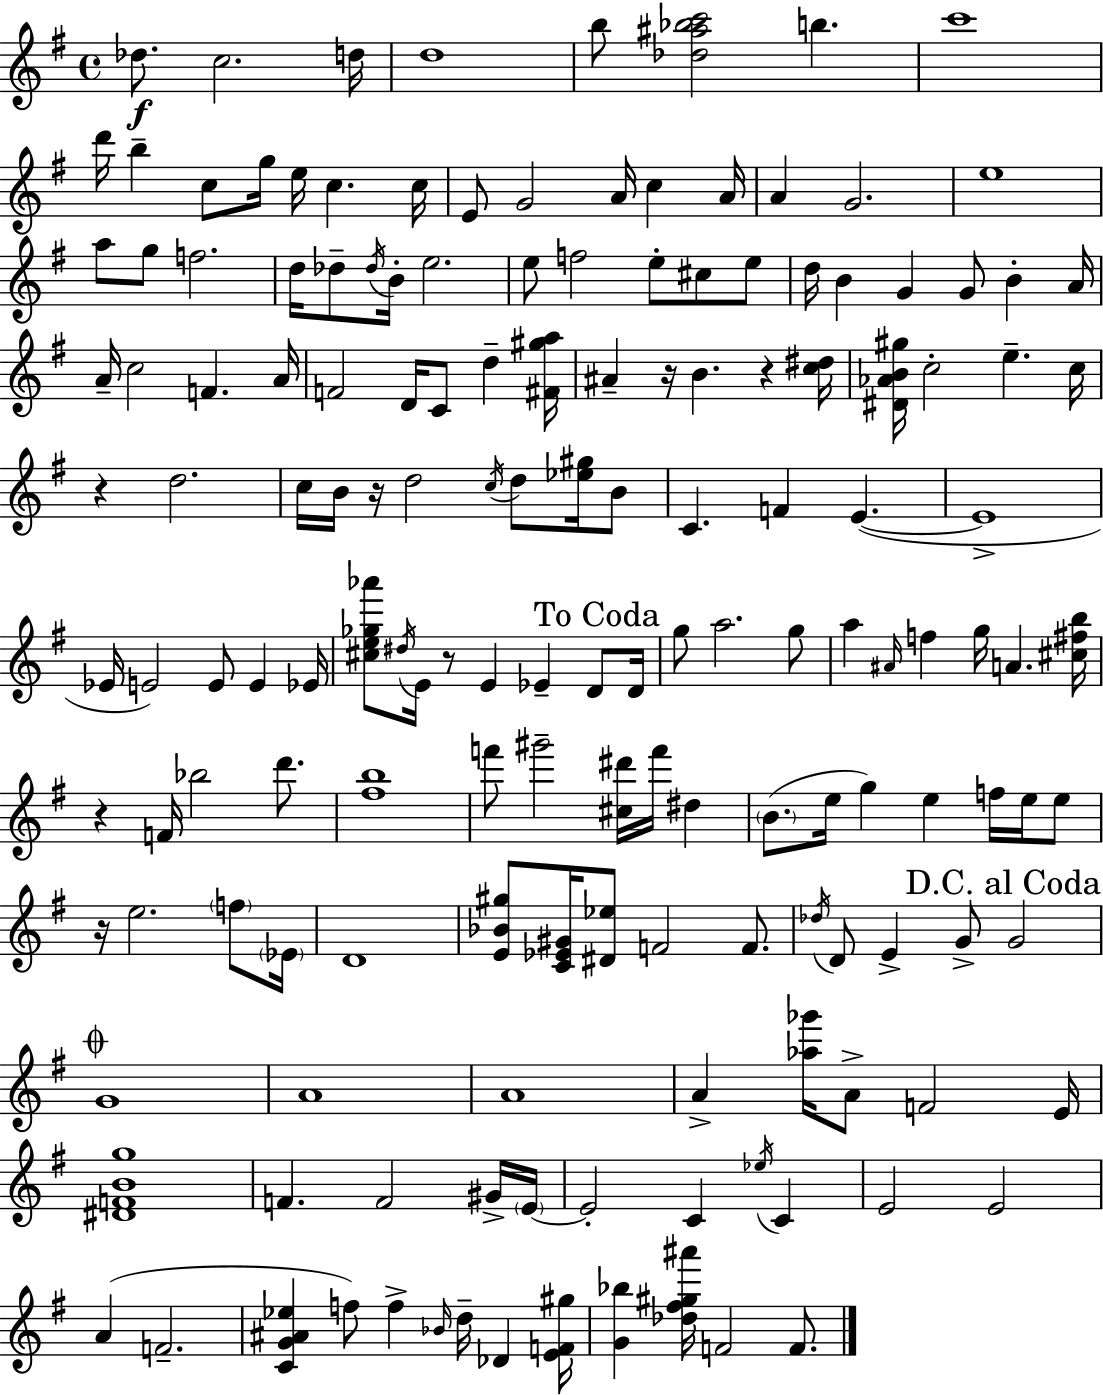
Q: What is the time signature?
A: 4/4